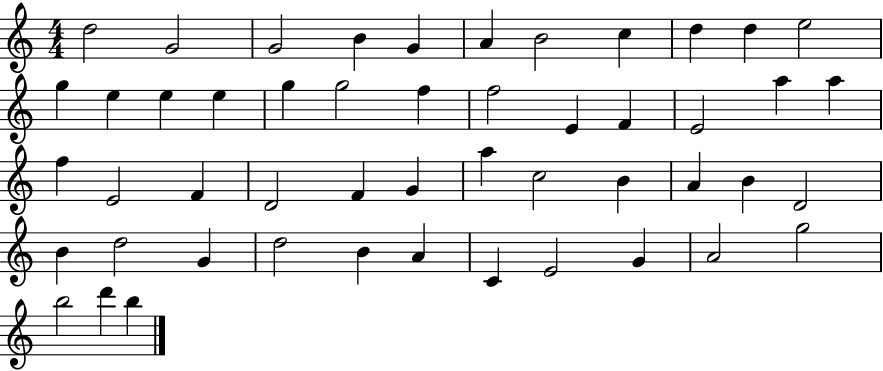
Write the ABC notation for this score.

X:1
T:
M:4/4
L:1/8
K:C
d4 G4 | G4 B2 G2 | A2 B4 c2 | d2 d2 e4 |
g2 e2 e2 e2 | g2 g4 f2 | f4 E2 F2 | E4 a2 a2 |
f2 E4 F2 | D4 F2 G2 | a2 c4 B2 | A2 B2 D4 |
B2 d4 G2 | d4 B2 A2 | C2 E4 G2 | A4 g4 |
b4 d'2 b2 |]